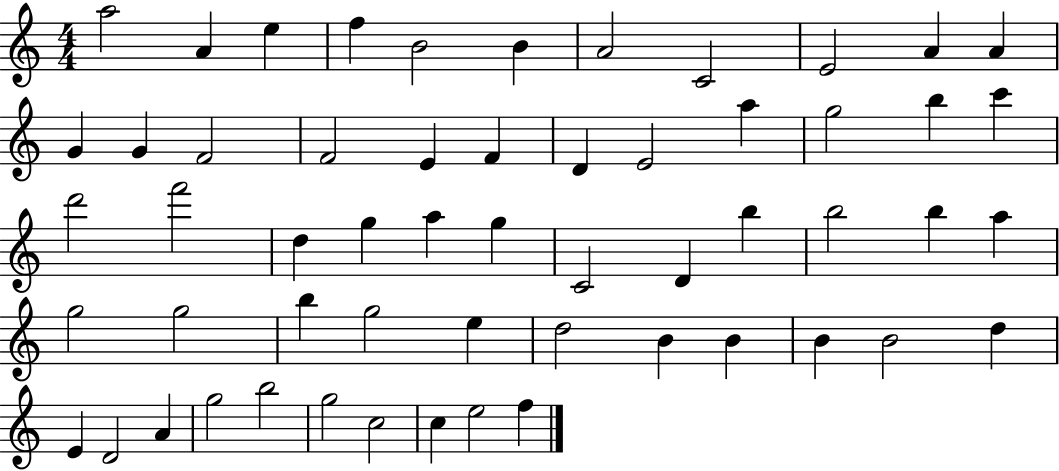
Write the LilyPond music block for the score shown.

{
  \clef treble
  \numericTimeSignature
  \time 4/4
  \key c \major
  a''2 a'4 e''4 | f''4 b'2 b'4 | a'2 c'2 | e'2 a'4 a'4 | \break g'4 g'4 f'2 | f'2 e'4 f'4 | d'4 e'2 a''4 | g''2 b''4 c'''4 | \break d'''2 f'''2 | d''4 g''4 a''4 g''4 | c'2 d'4 b''4 | b''2 b''4 a''4 | \break g''2 g''2 | b''4 g''2 e''4 | d''2 b'4 b'4 | b'4 b'2 d''4 | \break e'4 d'2 a'4 | g''2 b''2 | g''2 c''2 | c''4 e''2 f''4 | \break \bar "|."
}